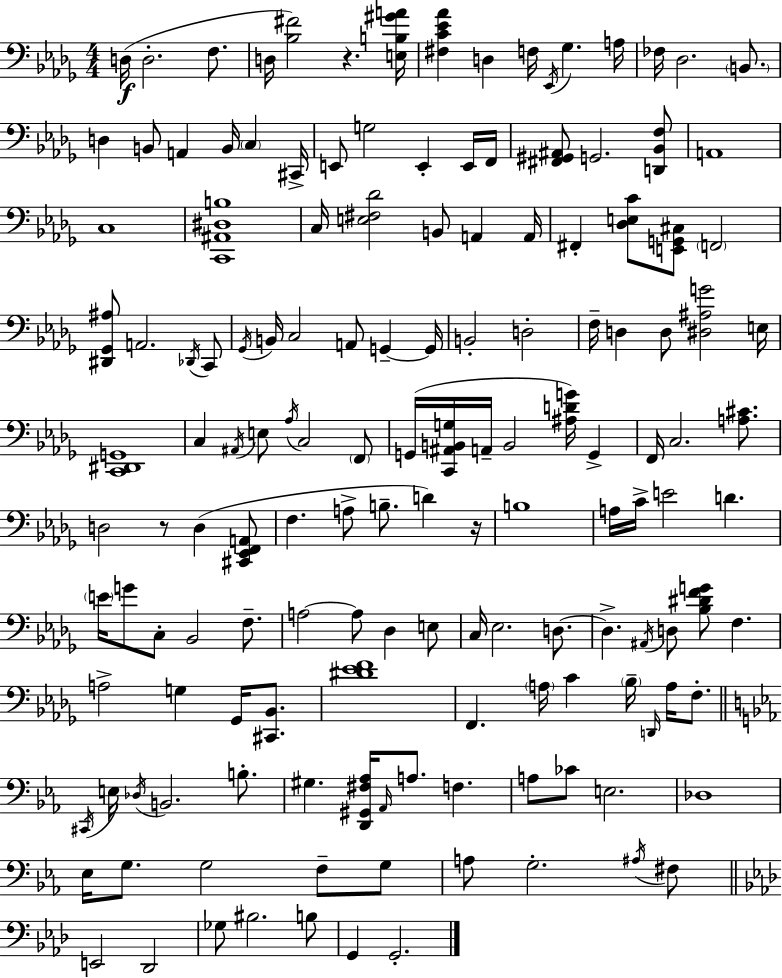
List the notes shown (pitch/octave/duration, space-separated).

D3/s D3/h. F3/e. D3/s [Bb3,F#4]/h R/q. [E3,B3,G#4,A4]/s [F#3,C4,Eb4,Ab4]/q D3/q F3/s {Eb2/s} Gb3/q. A3/s Fb3/s Db3/h. B2/e. D3/q B2/e A2/q B2/s C3/q C#2/s E2/e G3/h E2/q E2/s F2/s [F#2,G#2,A#2]/e G2/h. [D2,Bb2,F3]/e A2/w C3/w [C2,A#2,D#3,B3]/w C3/s [E3,F#3,Db4]/h B2/e A2/q A2/s F#2/q [Db3,E3,C4]/e [E2,G2,C#3]/e F2/h [D#2,Gb2,A#3]/e A2/h. {Db2/s} C2/e {Gb2/s} B2/s C3/h A2/e G2/q G2/s B2/h D3/h F3/s D3/q D3/e [D#3,A#3,G4]/h E3/s [C2,D#2,G2]/w C3/q {A#2/s} E3/e {Ab3/s} C3/h F2/e G2/s [C2,A#2,B2,G3]/s A2/s B2/h [A#3,D4,G4]/s G2/q F2/s C3/h. [A3,C#4]/e. D3/h R/e D3/q [C#2,Eb2,F2,A2]/e F3/q. A3/e B3/e. D4/q R/s B3/w A3/s C4/s E4/h D4/q. E4/s G4/e C3/e Bb2/h F3/e. A3/h A3/e Db3/q E3/e C3/s Eb3/h. D3/e. D3/q. {A#2/s} D3/e [Bb3,D#4,F4,G4]/e F3/q. A3/h G3/q Gb2/s [C#2,Bb2]/e. [D#4,Eb4,F4]/w F2/q. A3/s C4/q Bb3/s {D2/s} A3/s F3/e. {C#2/s} E3/s {Db3/s} B2/h. B3/e. G#3/q. [D2,G#2,F#3,Ab3]/s {Ab2/s} A3/e. F3/q. A3/e Cb4/e E3/h. Db3/w Eb3/s G3/e. G3/h F3/e G3/e A3/e G3/h. {A#3/s} F#3/e E2/h Db2/h Gb3/e B#3/h. B3/e G2/q G2/h.